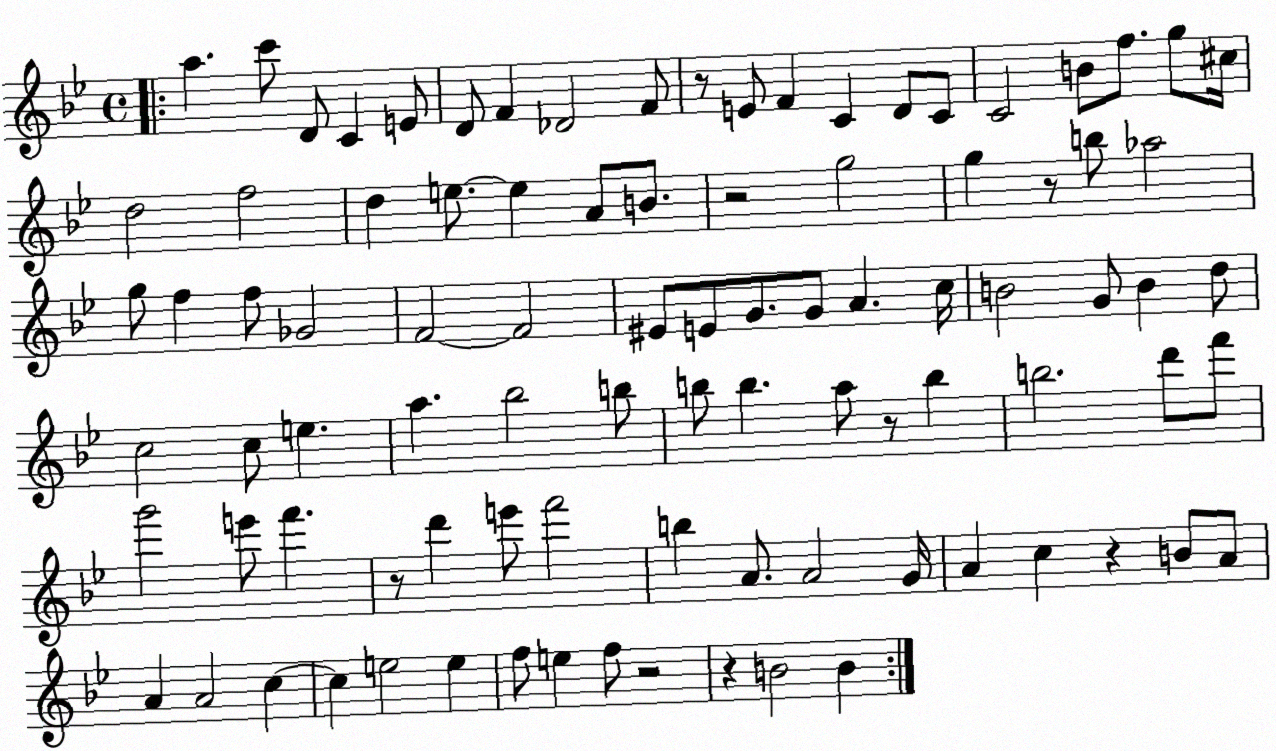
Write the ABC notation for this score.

X:1
T:
M:C
L:1/8
K:Bb
|: a3 c' D C2 =E | D F2 _D4 F | z =E F2 C2 D C | C4 =B f3/2 g ^c/2 |
d4 f4 | d2 =e3/2- =e2 A =B3/2 | z4 g4 | g2 z =b _a4 |
g f2 f _G4 | F4- F4 | ^E =E G3/2 G A3 c/2 | =B4 G =B2 d |
c4 c =e3 | a3 b4 =b | =b =b3 a z =b2 | =b6 d' f' |
g'4 =e' f'3 | z d'2 =e' f'4 | =b2 A3/2 A4 G/2 | A2 c2 z2 =B A |
A2 A4 c2- | c2 =e4 =e2 | f =e2 f z4 | z2 =B4 =B2 :|